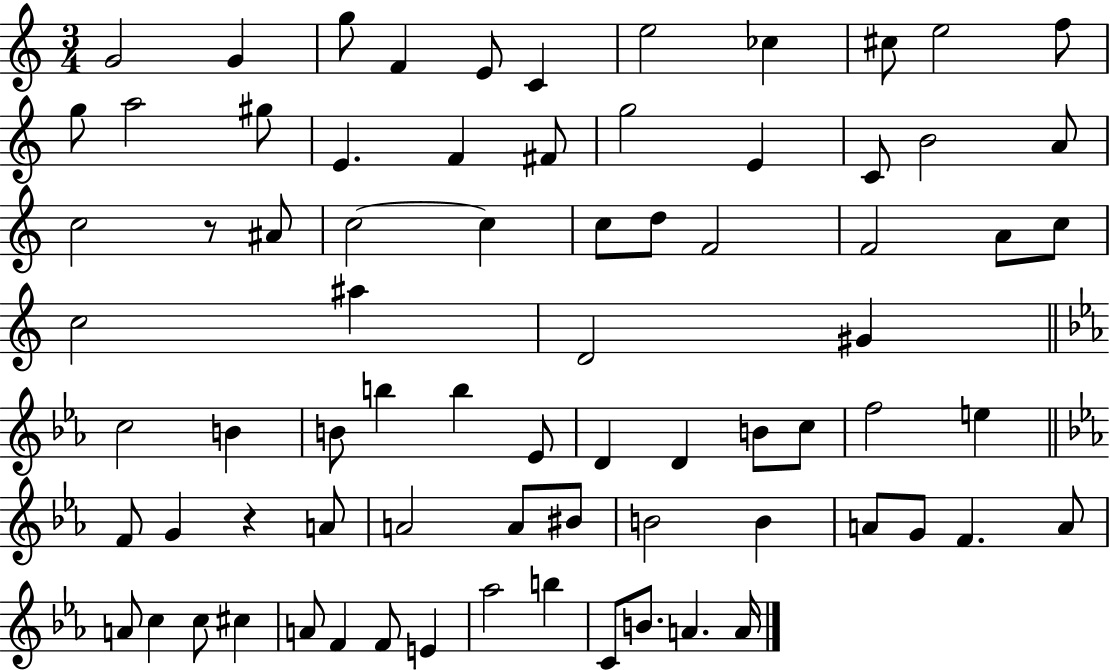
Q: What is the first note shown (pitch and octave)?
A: G4